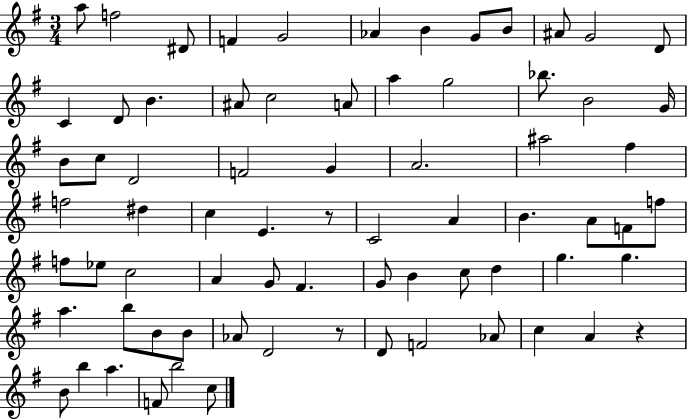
X:1
T:
M:3/4
L:1/8
K:G
a =f4 ^D | =F2 G4 | _A2 B2 G B | ^A G4 D |
C2 D B3 | ^A c4 =A | a2 g4 | _b3/2 =B4 G/2 |
B c D4 | =F4 G2 | A6 | ^a4 f2 |
=f4 ^d2 | c2 E3 z | C4 A2 | B3 A =F =f |
=f _e c4 | A2 G F3 | G B2 c d2 | g3 g3 |
a3 b B B | _A D4 z | D =F4 _A | c2 A2 z2 |
B b2 a3 | =F b4 c |]